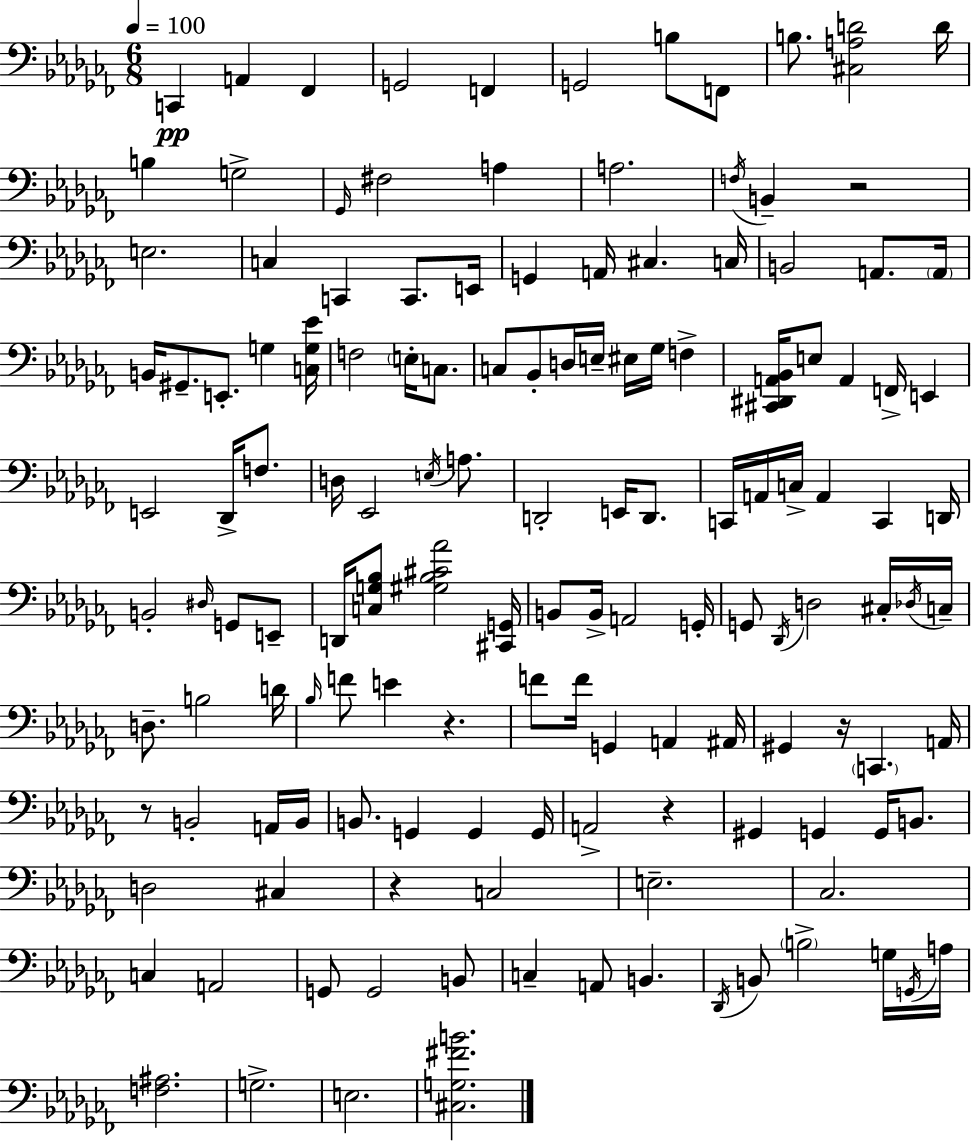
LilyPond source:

{
  \clef bass
  \numericTimeSignature
  \time 6/8
  \key aes \minor
  \tempo 4 = 100
  c,4\pp a,4 fes,4 | g,2 f,4 | g,2 b8 f,8 | b8. <cis a d'>2 d'16 | \break b4 g2-> | \grace { ges,16 } fis2 a4 | a2. | \acciaccatura { f16 } b,4-- r2 | \break e2. | c4 c,4 c,8. e,16 | g,4 a,16 cis4. c16 | b,2 a,8. \parenthesize a,16 | \break b,16 gis,8.-- e,8.-. g4 <c g ees'>16 | f2 \parenthesize e16-. c8. | c8 bes,8-. d16 e16-- eis16 ges16 f4-> | <cis, dis, a, bes,>16 e8 a,4 f,16-> e,4 | \break e,2 des,16-> f8. | d16 ees,2 \acciaccatura { e16 } a8. | d,2-. e,16 d,8. | c,16 a,16 c16-> a,4 c,4 d,16 | \break b,2-. \grace { dis16 } g,8 e,8-- | d,16 <c g bes>8 <gis bes cis' aes'>2 <cis, g,>16 | b,8 b,16-> a,2 g,16-. | g,8 \acciaccatura { des,16 } d2 cis16-. \acciaccatura { des16 } c16-- | \break d8.-- b2 d'16 | \grace { bes16 } f'8 e'4 r4. | f'8 f'16 g,4 a,4 ais,16 | gis,4 r16 \parenthesize c,4. a,16 | \break r8 b,2-. a,16 b,16 | b,8. g,4 g,4 g,16 | a,2-> r4 | gis,4 g,4 g,16 b,8. | \break d2 cis4 | r4 c2 | e2.-- | ces2. | \break c4 a,2 | g,8 g,2 b,8 | c4-- a,8 b,4. | \acciaccatura { des,16 } b,8 \parenthesize b2-> g16 \acciaccatura { g,16 } a16 | \break <f ais>2. | g2.-> | e2. | <cis g fis' b'>2. | \break \bar "|."
}